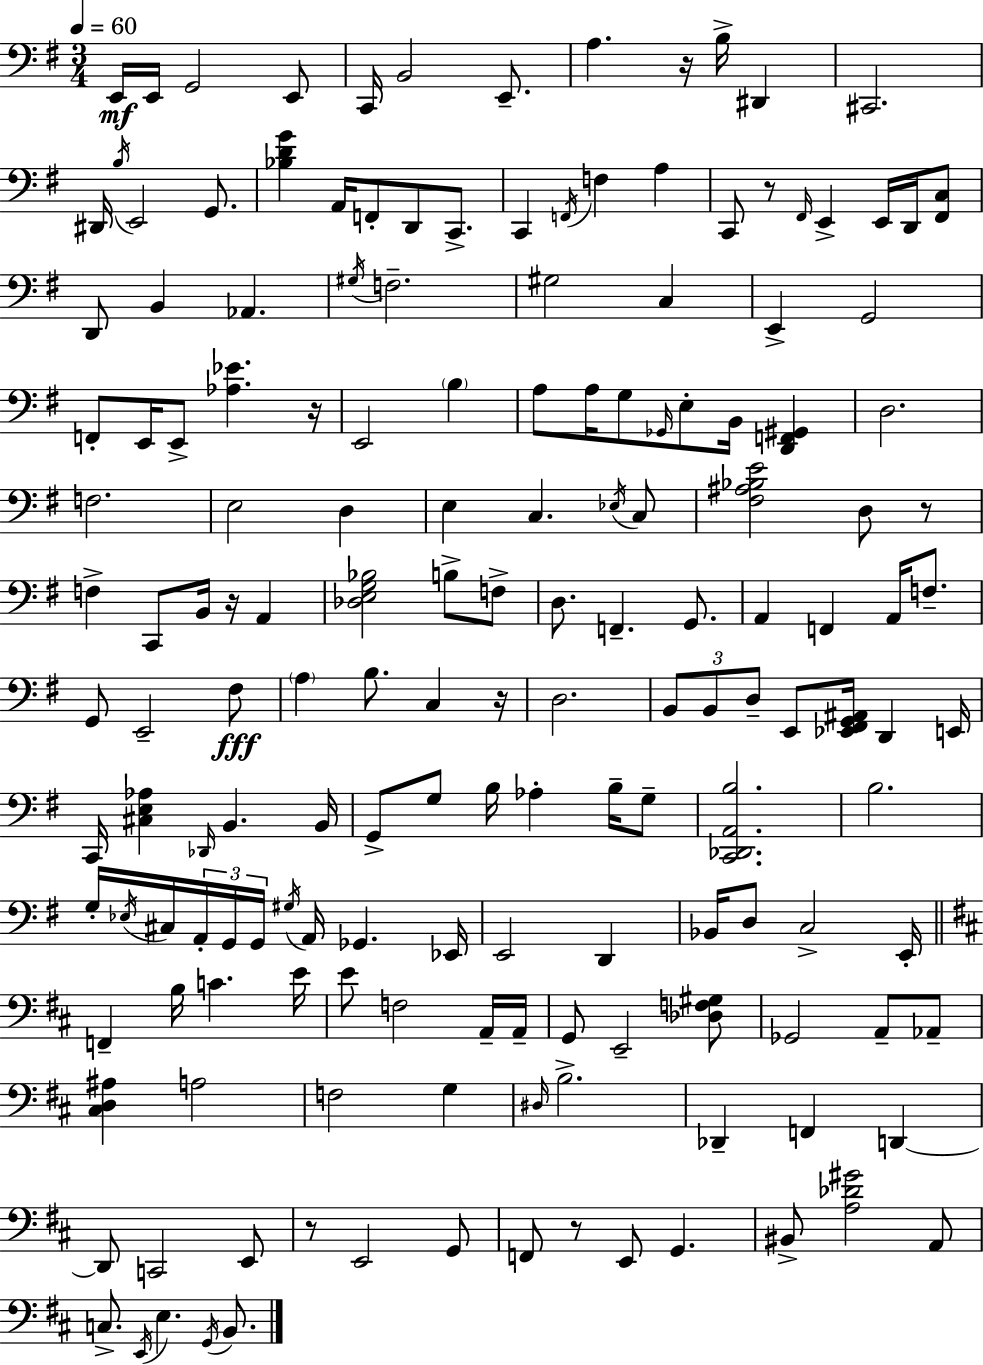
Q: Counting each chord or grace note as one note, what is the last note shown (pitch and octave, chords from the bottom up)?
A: B2